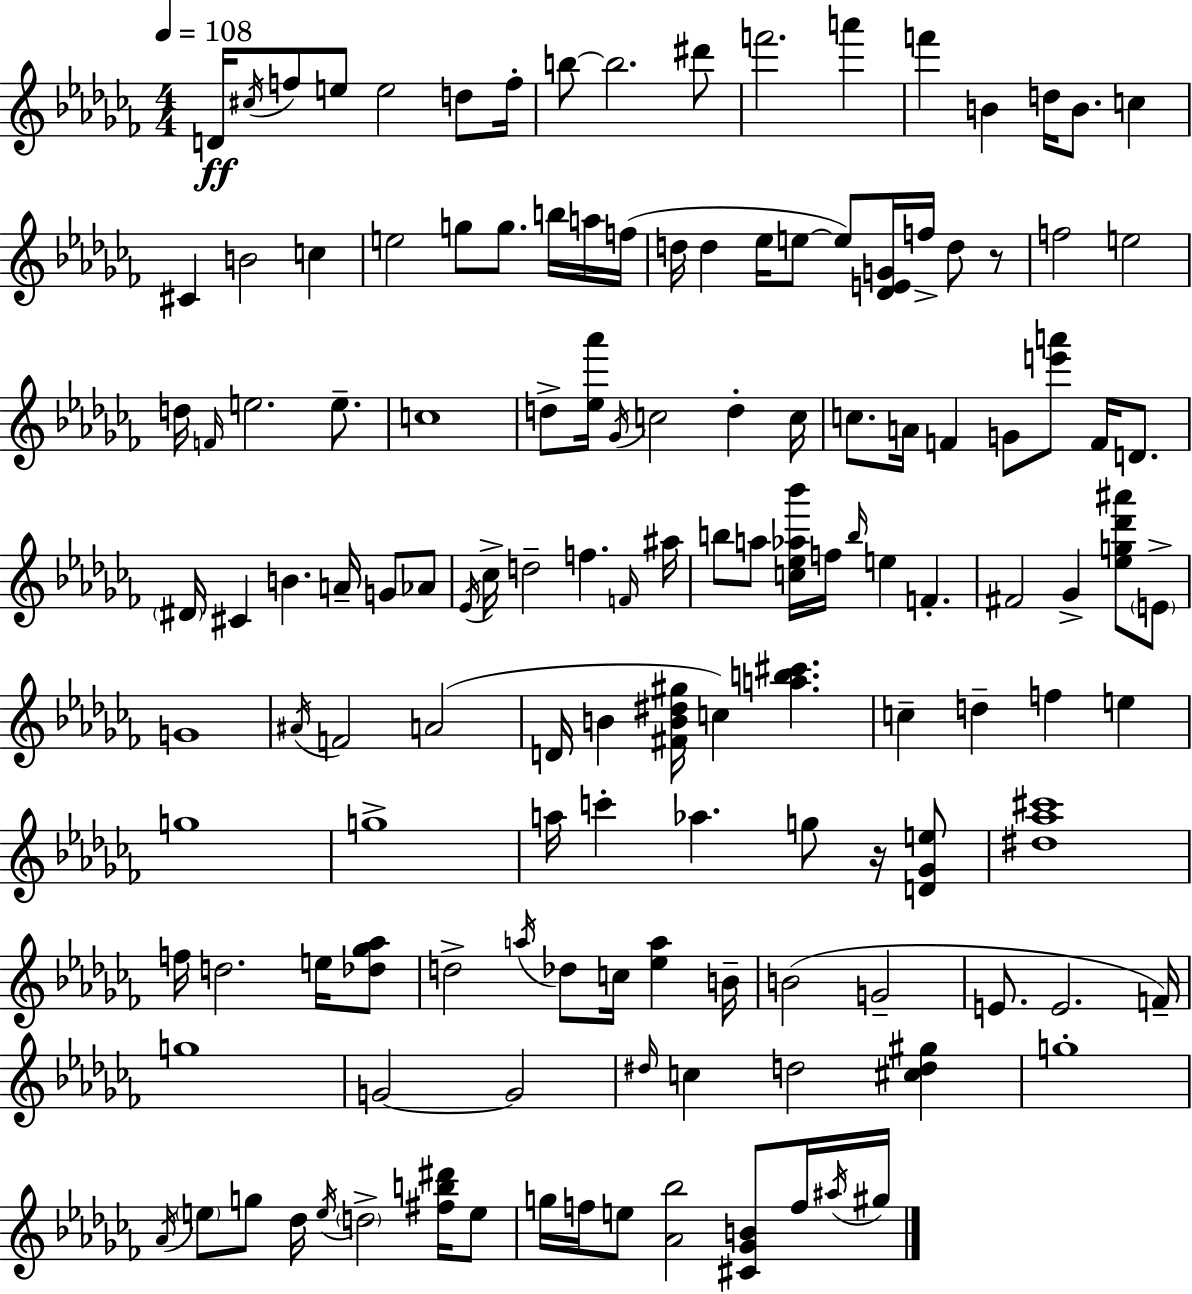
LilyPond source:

{
  \clef treble
  \numericTimeSignature
  \time 4/4
  \key aes \minor
  \tempo 4 = 108
  d'16\ff \acciaccatura { cis''16 } f''8 e''8 e''2 d''8 f''16-. | b''8~ b''2. dis'''8 | f'''2. a'''4 | f'''4 b'4 d''16 b'8. c''4 | \break cis'4 b'2 c''4 | e''2 g''8 g''8. b''16 a''16 f''16( | d''16 d''4 ees''16 e''8~ e''8) <des' e' g'>16 f''16-> d''8 r8 | f''2 e''2 | \break d''16 \grace { f'16 } e''2. e''8.-- | c''1 | d''8-> <ees'' aes'''>16 \acciaccatura { ges'16 } c''2 d''4-. c''16 | c''8. a'16 f'4 g'8 <e''' a'''>8 f'16 d'8. | \break \parenthesize dis'16 cis'4 b'4. a'16-- g'8 aes'8 | \acciaccatura { ees'16 } ces''16-> d''2-- f''4. \grace { f'16 } ais''16 | b''8 a''8 <c'' ees'' aes'' bes'''>16 f''16 \grace { b''16 } e''4 f'4.-. | fis'2 ges'4-> <ees'' g'' des''' ais'''>8 \parenthesize e'8-> | \break g'1 | \acciaccatura { ais'16 } f'2 a'2( | d'16 b'4 <fis' b' dis'' gis''>16 c''4) <a'' b'' cis'''>4. | c''4-- d''4-- f''4 e''4 | \break g''1 | g''1-> | a''16 c'''4-. aes''4. g''8 r16 <d' ges' e''>8 | <dis'' aes'' cis'''>1 | \break f''16 d''2. e''16 <des'' ges'' aes''>8 | d''2-> \acciaccatura { a''16 } des''8 c''16 <ees'' a''>4 b'16-- | b'2( g'2-- | e'8. e'2. f'16--) | \break g''1 | g'2~ g'2 | \grace { dis''16 } c''4 d''2 <cis'' d'' gis''>4 | g''1-. | \break \acciaccatura { aes'16 } \parenthesize e''8 g''8 des''16 \acciaccatura { e''16 } \parenthesize d''2-> <fis'' b'' dis'''>16 e''8 | g''16 f''16 e''8 <aes' bes''>2 <cis' ges' b'>8 f''16 \acciaccatura { ais''16 } gis''16 | \bar "|."
}